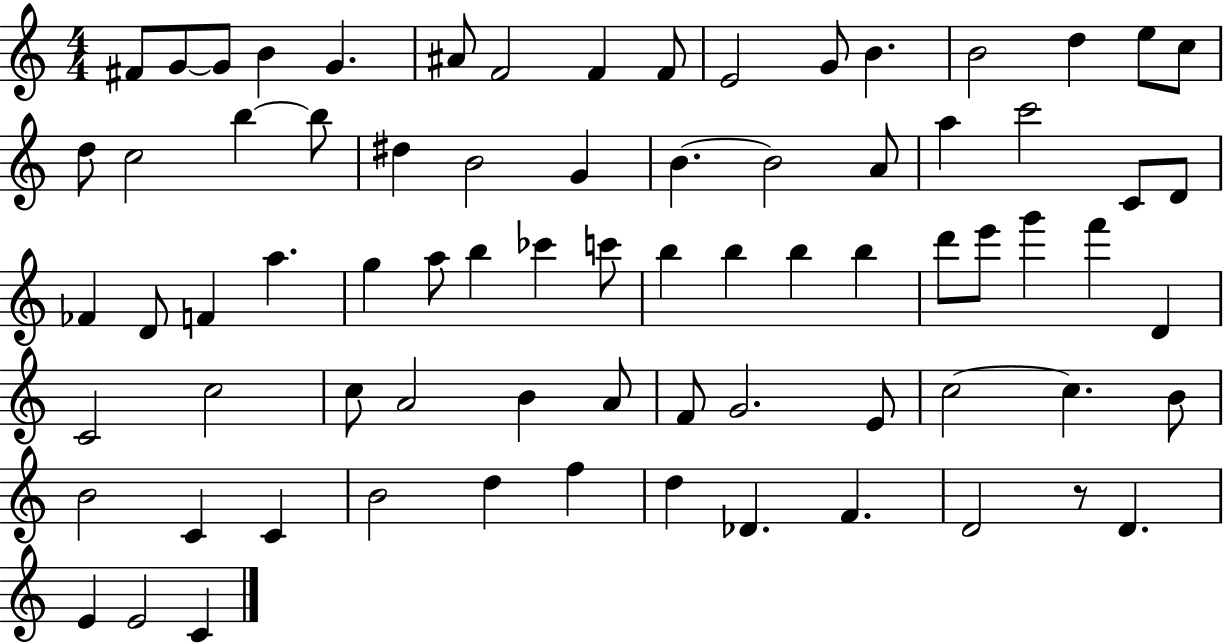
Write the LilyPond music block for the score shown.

{
  \clef treble
  \numericTimeSignature
  \time 4/4
  \key c \major
  fis'8 g'8~ g'8 b'4 g'4. | ais'8 f'2 f'4 f'8 | e'2 g'8 b'4. | b'2 d''4 e''8 c''8 | \break d''8 c''2 b''4~ b''8 | dis''4 b'2 g'4 | b'4.~ b'2 a'8 | a''4 c'''2 c'8 d'8 | \break fes'4 d'8 f'4 a''4. | g''4 a''8 b''4 ces'''4 c'''8 | b''4 b''4 b''4 b''4 | d'''8 e'''8 g'''4 f'''4 d'4 | \break c'2 c''2 | c''8 a'2 b'4 a'8 | f'8 g'2. e'8 | c''2~ c''4. b'8 | \break b'2 c'4 c'4 | b'2 d''4 f''4 | d''4 des'4. f'4. | d'2 r8 d'4. | \break e'4 e'2 c'4 | \bar "|."
}